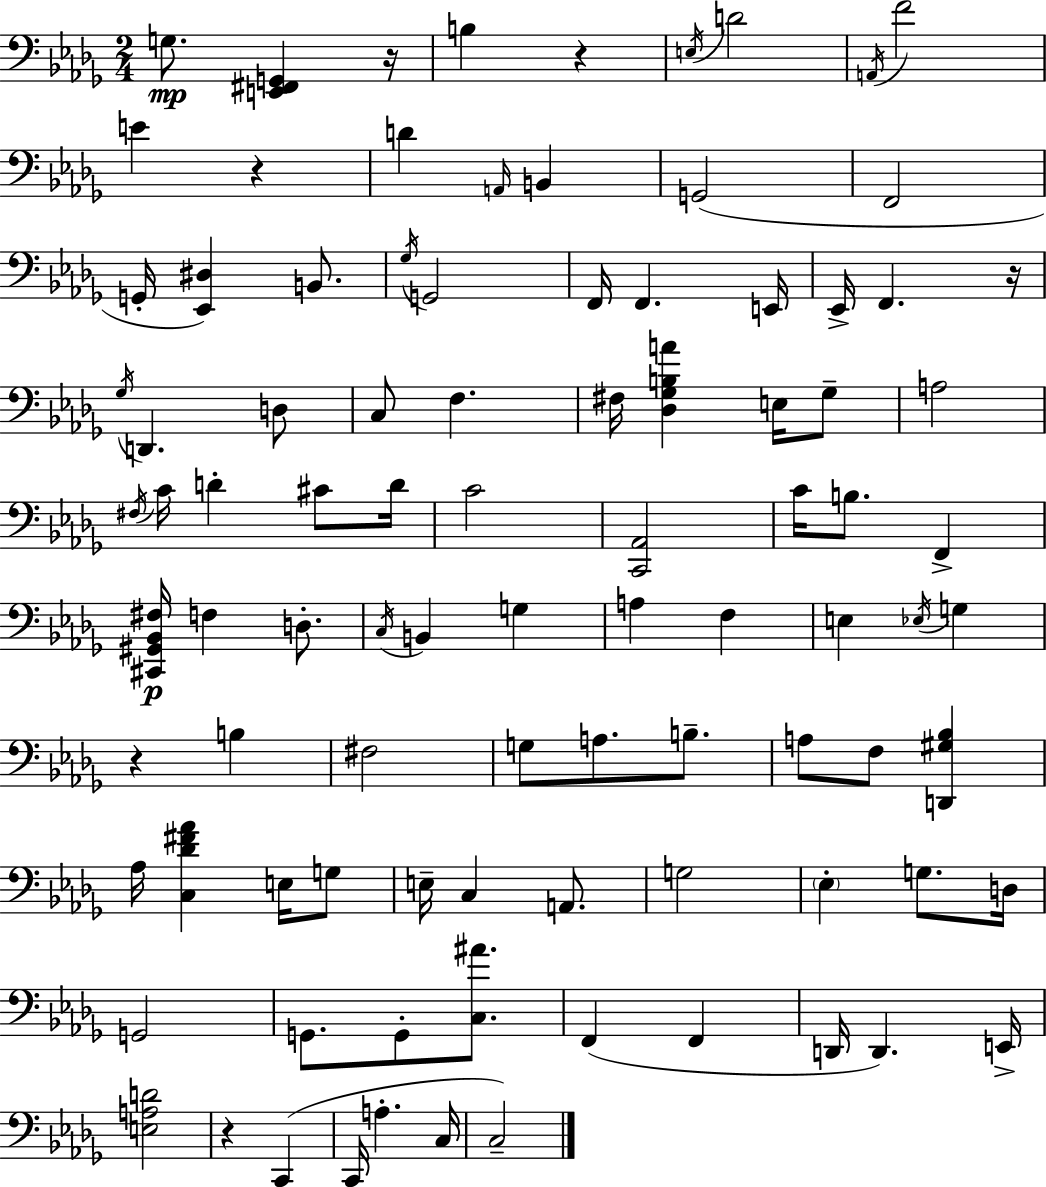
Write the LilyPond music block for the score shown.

{
  \clef bass
  \numericTimeSignature
  \time 2/4
  \key bes \minor
  g8.\mp <e, fis, g,>4 r16 | b4 r4 | \acciaccatura { e16 } d'2 | \acciaccatura { a,16 } f'2 | \break e'4 r4 | d'4 \grace { a,16 } b,4 | g,2( | f,2 | \break g,16-. <ees, dis>4) b,8. | \acciaccatura { ges16 } g,2 | f,16 f,4. e,16 | ees,16-> f,4. r16 | \break \acciaccatura { ges16 } d,4. d8 | c8 f4. | fis16 <des ges b a'>4 e16 ges8-- | a2 | \break \acciaccatura { fis16 } c'16 d'4-. cis'8 d'16 | c'2 | <c, aes,>2 | c'16 b8. f,4-> | \break <cis, gis, bes, fis>16\p f4 d8.-. | \acciaccatura { c16 } b,4 g4 | a4 f4 | e4 \acciaccatura { ees16 } g4 | \break r4 b4 | fis2 | g8 a8. b8.-- | a8 f8 <d, gis bes>4 | \break aes16 <c des' fis' aes'>4 e16 g8 | e16-- c4 a,8. | g2 | \parenthesize ees4-. g8. d16 | \break g,2 | g,8. g,8-. <c ais'>8. | f,4( f,4 | d,16 d,4.) e,16-> | \break <e a d'>2 | r4 c,4( | c,16 a4.-. c16 | c2--) | \break \bar "|."
}